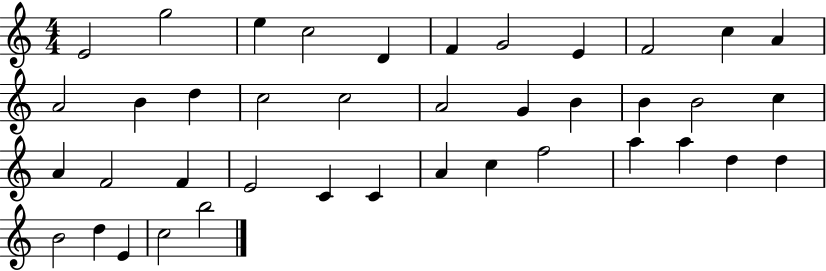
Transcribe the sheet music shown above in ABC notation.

X:1
T:
M:4/4
L:1/8
K:C
E4 g4 | e2 c4 D2 | F2 G4 E2 | F4 c2 A2 |
A4 B2 d2 | c4 c4 | A4 G2 B2 | B2 B4 c2 |
A2 F4 F2 | E4 C2 C2 | A2 c2 f4 | a2 a2 d2 d2 |
B4 d2 E2 | c4 b4 |]